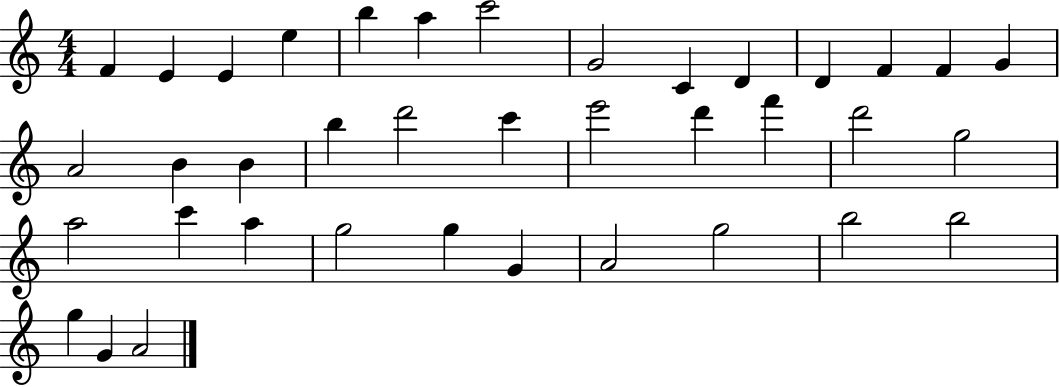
X:1
T:
M:4/4
L:1/8
K:C
F2 E2 E2 e2 | b2 a2 c'4 | G4 C2 D2 | D2 F2 F2 G2 |
A4 B2 B2 | b2 d'4 c'2 | e'4 d'2 f'2 | d'4 g4 |
a4 c'2 a2 | g4 g2 G2 | A4 g4 | b4 b4 |
g2 G2 A4 |]